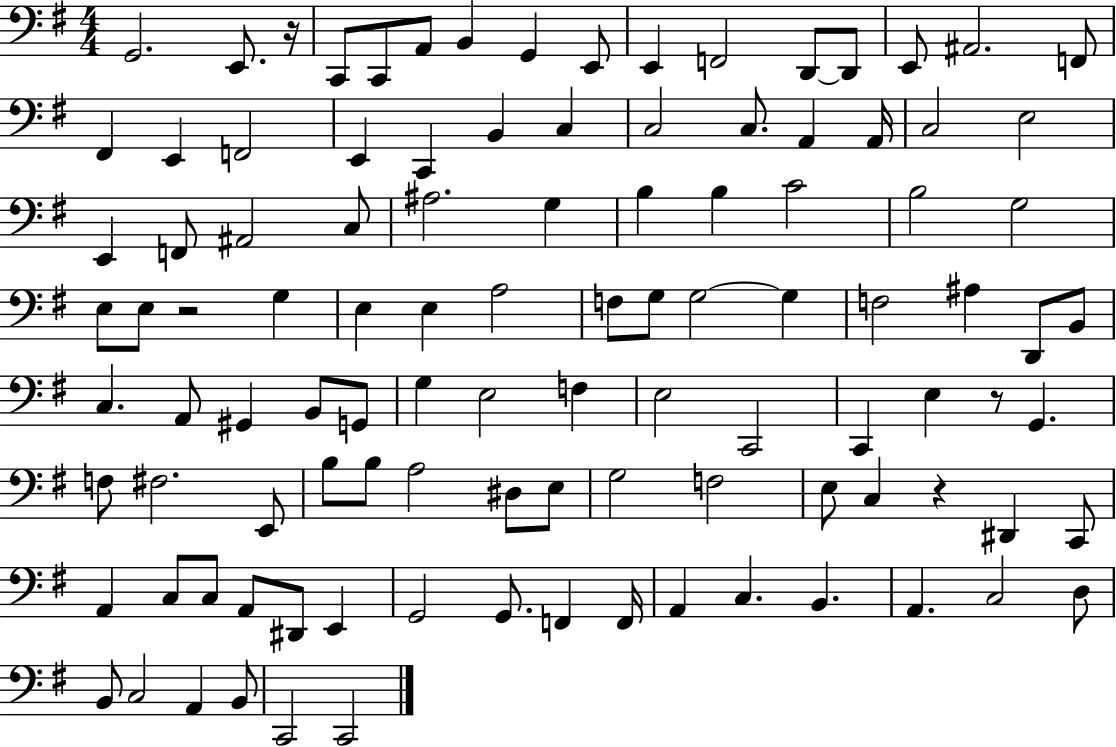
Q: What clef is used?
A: bass